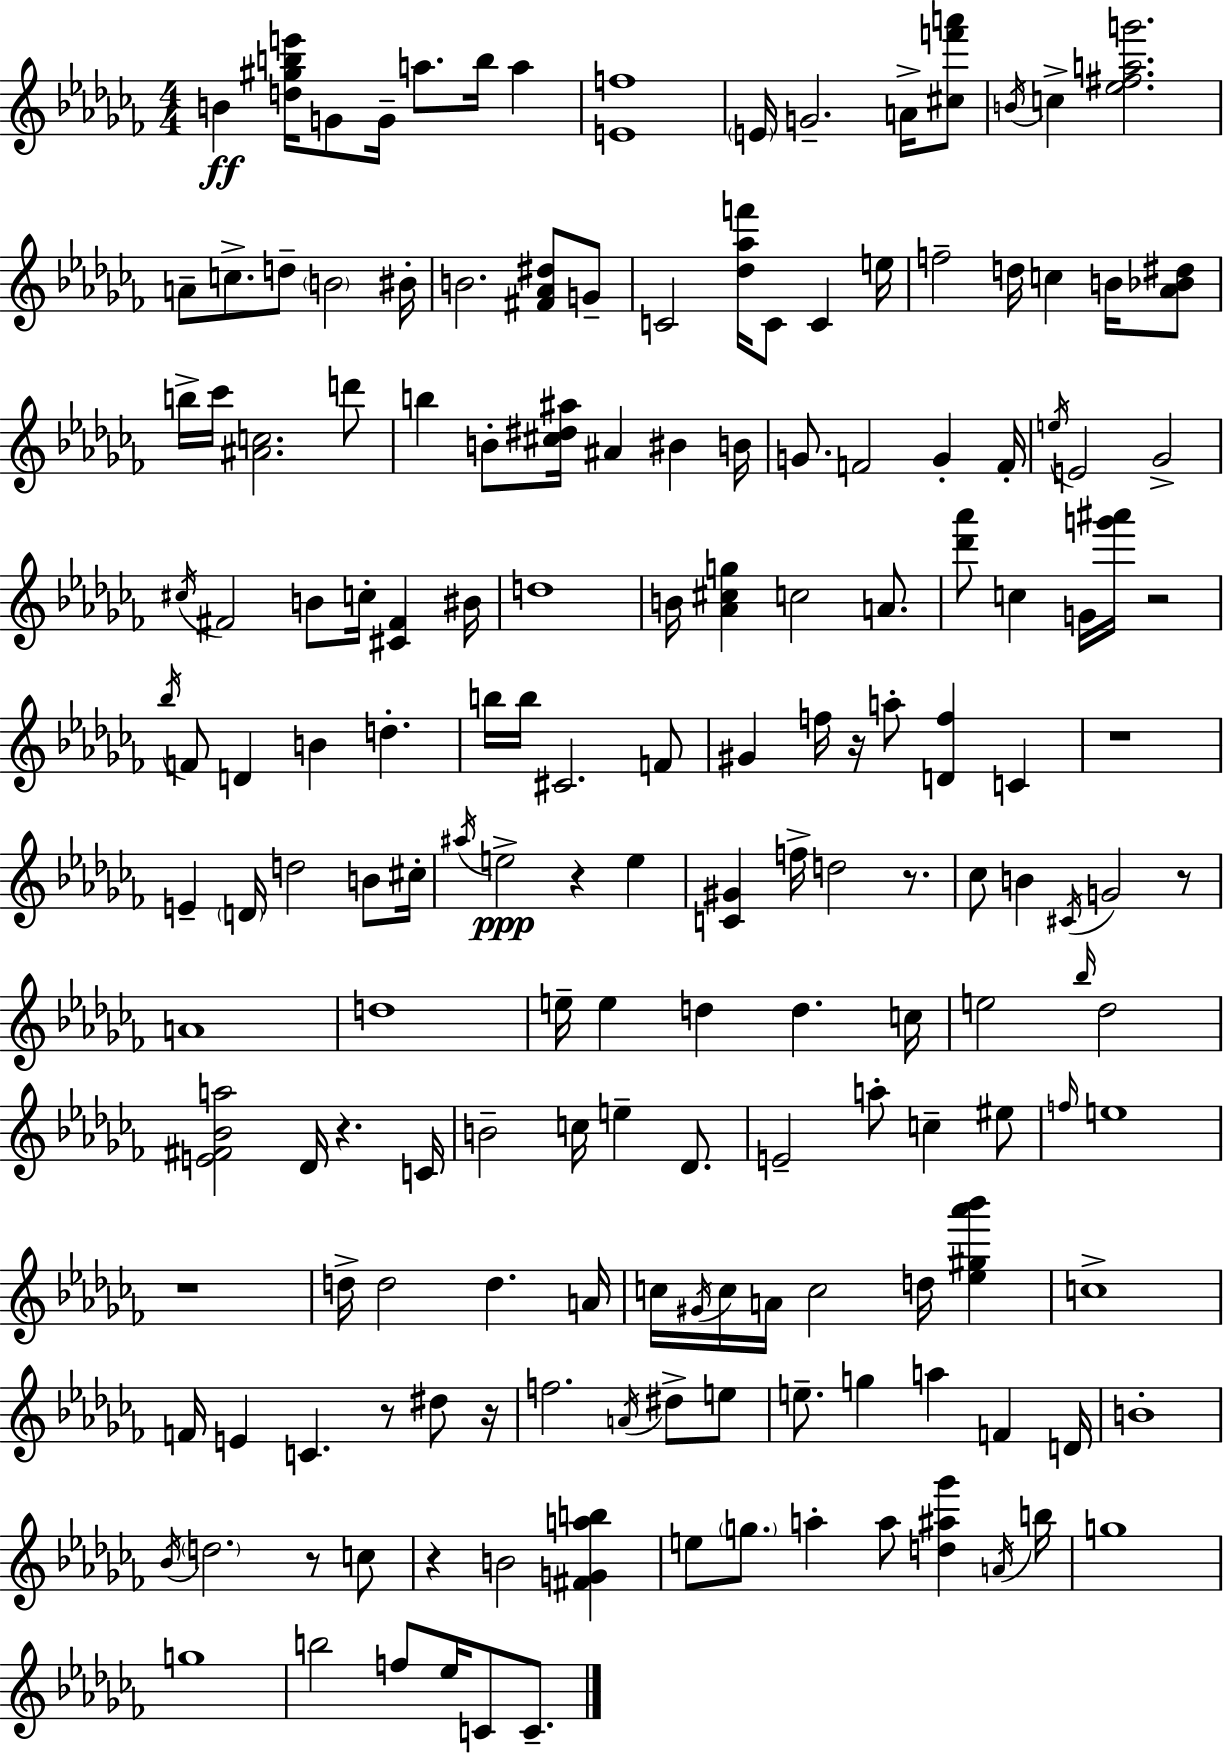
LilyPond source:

{
  \clef treble
  \numericTimeSignature
  \time 4/4
  \key aes \minor
  b'4\ff <d'' gis'' b'' e'''>16 g'8 g'16-- a''8. b''16 a''4 | <e' f''>1 | \parenthesize e'16 g'2.-- a'16-> <cis'' f''' a'''>8 | \acciaccatura { b'16 } c''4-> <ees'' fis'' a'' g'''>2. | \break a'8-- c''8.-> d''8-- \parenthesize b'2 bis'16-. | b'2. <fis' aes' dis''>8 g'8-- | c'2 <des'' aes'' f'''>16 c'8 c'4 e''16 | f''2-- d''16 c''4 b'16 <aes' bes' dis''>8 | \break b''16-> ces'''16 <ais' c''>2. d'''8 | b''4 b'8-. <cis'' dis'' ais''>16 ais'4 bis'4 b'16 | g'8. f'2 g'4-. f'16-. | \acciaccatura { e''16 } e'2 ges'2-> | \break \acciaccatura { cis''16 } fis'2 b'8 c''16-. <cis' fis'>4 bis'16 | d''1 | b'16 <aes' cis'' g''>4 c''2 a'8. | <des''' aes'''>8 c''4 g'16 <g''' ais'''>16 r2 | \break \acciaccatura { bes''16 } f'8 d'4 b'4 d''4.-. | b''16 b''16 cis'2. f'8 | gis'4 f''16 r16 a''8-. <d' f''>4 c'4 | r1 | \break e'4-- \parenthesize d'16 d''2 b'8 cis''16-. | \acciaccatura { ais''16 }\ppp e''2-> r4 e''4 | <c' gis'>4 f''16-> d''2 r8. | ces''8 b'4 \acciaccatura { cis'16 } g'2 r8 | \break a'1 | d''1 | e''16-- e''4 d''4 d''4. c''16 | e''2 \grace { bes''16 } des''2 | \break <e' fis' bes' a''>2 des'16 r4. c'16 | b'2-- c''16 e''4-- des'8. | e'2-- a''8-. c''4-- eis''8 | \grace { f''16 } e''1 | \break r1 | d''16-> d''2 d''4. a'16 | c''16 \acciaccatura { gis'16 } c''16 a'16 c''2 d''16 <ees'' gis'' aes''' bes'''>4 | c''1-> | \break f'16 e'4 c'4. r8 dis''8 r16 | f''2. \acciaccatura { a'16 } dis''8-> e''8 | e''8.-- g''4 a''4 f'4 d'16 | b'1-. | \break \acciaccatura { bes'16 } \parenthesize d''2. r8 c''8 | r4 b'2 <fis' g' a'' b''>4 | e''8 \parenthesize g''8. a''4-. a''8 <d'' ais'' ges'''>4 \acciaccatura { a'16 } b''16 | g''1 | \break g''1 | b''2 f''8 ees''16 c'8 c'8.-- | \bar "|."
}